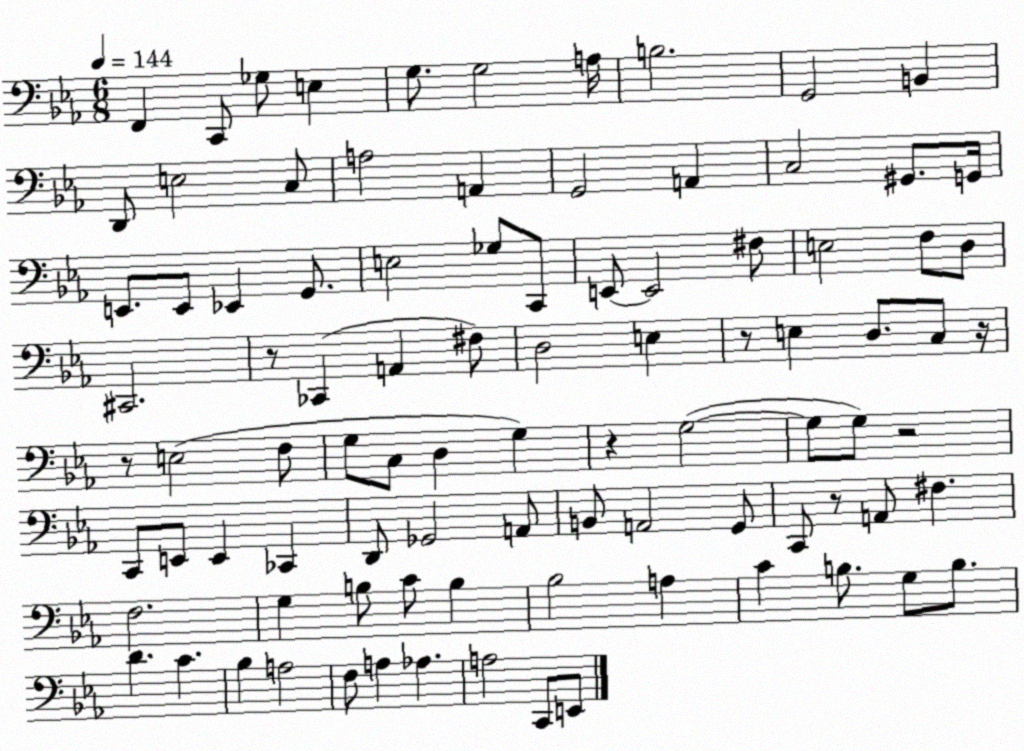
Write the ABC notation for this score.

X:1
T:
M:6/8
L:1/8
Q:1/4=144
K:Eb clef=bass
F,,2 C,, _G, =E,2 | G,3/2 G,4 =A,/2 | =B,6 | G,,4 =B,,2 |
D,, =E,4 C, | =A,4 =A,,2 | G,,4 =A,,2 | C,4 ^G,,3/2 =G,,/2 |
=E,,3/2 =E,, _E,,2 G,,3/2 | =E,4 _G, C,, | =E,,- =E,,4 ^F, | =E,4 F, D, |
^C,,6 | z (_C,,2 =A,,2 ^F,) | D,4 =E,2 | z =E,2 D,3/2 C, z/2 |
z (=E,4 F, | G, C, D,2 G,2) | z2 (G,4- | G, G,) z4 |
C,, =E,, =E,,2 _C,,2 | D,, _G,,4 =A,, | =B,, =A,,4 G,, | C,, z =A,, ^F,3 |
F,6 | G,2 =B, C =B,2 | B,4 =A,2 | C2 =B,3/2 G, =B,3/2 |
D3 C3 | B,2 =A,4 | F, =A,2 _A,3 | =A,4 C,, =E,, |]